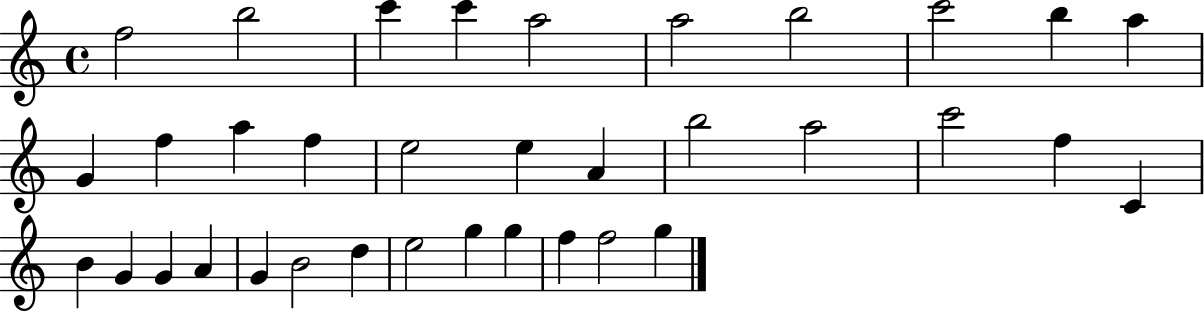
F5/h B5/h C6/q C6/q A5/h A5/h B5/h C6/h B5/q A5/q G4/q F5/q A5/q F5/q E5/h E5/q A4/q B5/h A5/h C6/h F5/q C4/q B4/q G4/q G4/q A4/q G4/q B4/h D5/q E5/h G5/q G5/q F5/q F5/h G5/q